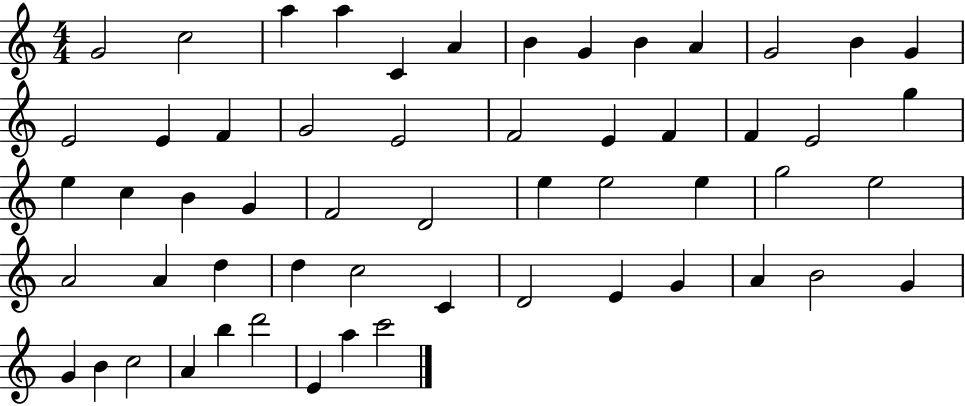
{
  \clef treble
  \numericTimeSignature
  \time 4/4
  \key c \major
  g'2 c''2 | a''4 a''4 c'4 a'4 | b'4 g'4 b'4 a'4 | g'2 b'4 g'4 | \break e'2 e'4 f'4 | g'2 e'2 | f'2 e'4 f'4 | f'4 e'2 g''4 | \break e''4 c''4 b'4 g'4 | f'2 d'2 | e''4 e''2 e''4 | g''2 e''2 | \break a'2 a'4 d''4 | d''4 c''2 c'4 | d'2 e'4 g'4 | a'4 b'2 g'4 | \break g'4 b'4 c''2 | a'4 b''4 d'''2 | e'4 a''4 c'''2 | \bar "|."
}